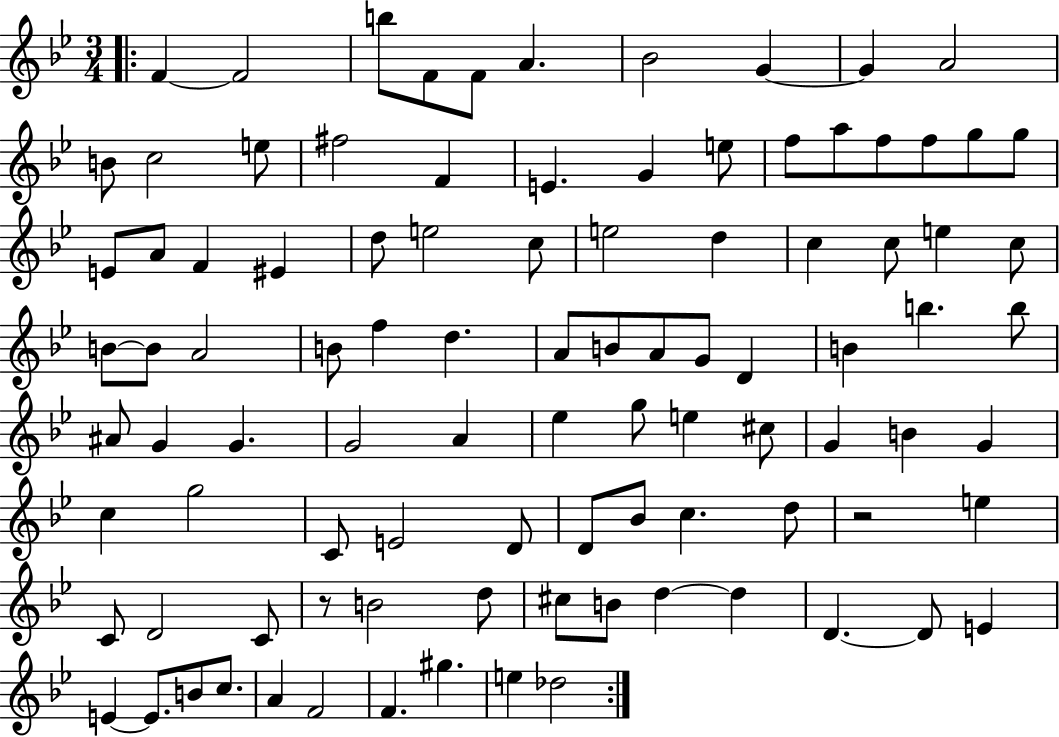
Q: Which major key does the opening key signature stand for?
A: Bb major